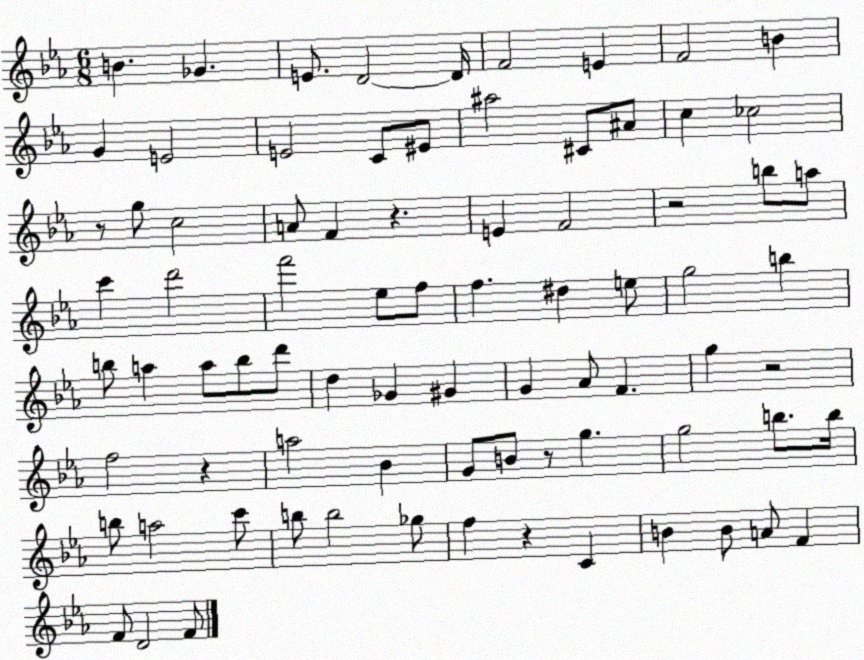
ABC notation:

X:1
T:
M:6/8
L:1/8
K:Eb
=B3 _G3 | =E3/2 D4- D/2 | F4 =E2 | F4 =B2 |
G2 =E4 | =E4 C ^E | ^a4 ^C ^A | c2 _c4 |
z g c4 | =A F2 z3 | =E2 F4 | z4 =b =a |
c'2 d'4 | f'4 e f | f3 ^d2 =e | g4 =b2 |
=b =a2 =a =b d' | d2 _G2 ^G2 | G2 A F3 | g2 z4 |
f4 z2 | =a4 B2 | G =B z g3 | g4 =b3/2 =b/2 |
=b =a4 c' | =b =b4 _g | f2 z2 C2 | =B2 =B =A F2 |
F D4 F |]